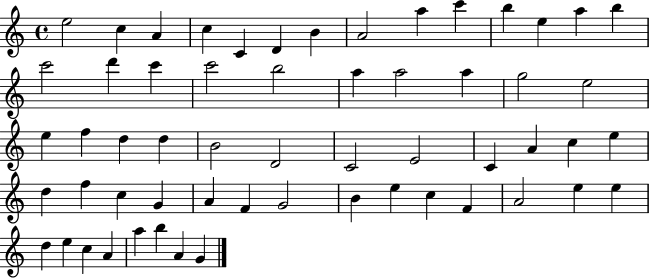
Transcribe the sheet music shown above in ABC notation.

X:1
T:
M:C
L:1/8
K:C
e4 c2 A2 | c2 C2 D2 B2 | A4 a2 c'2 | b2 e2 a2 b2 |
c'4 d'2 c'2 | c'4 b4 | a2 a4 a2 | g4 e4 |
e2 f2 d2 d2 | B4 D4 | C4 E4 | C2 A2 c2 e2 |
d2 f2 c2 G2 | A2 F2 G4 | B2 e2 c2 F2 | A4 e2 e2 |
d2 e2 c2 A2 | a2 b2 A2 G2 |]